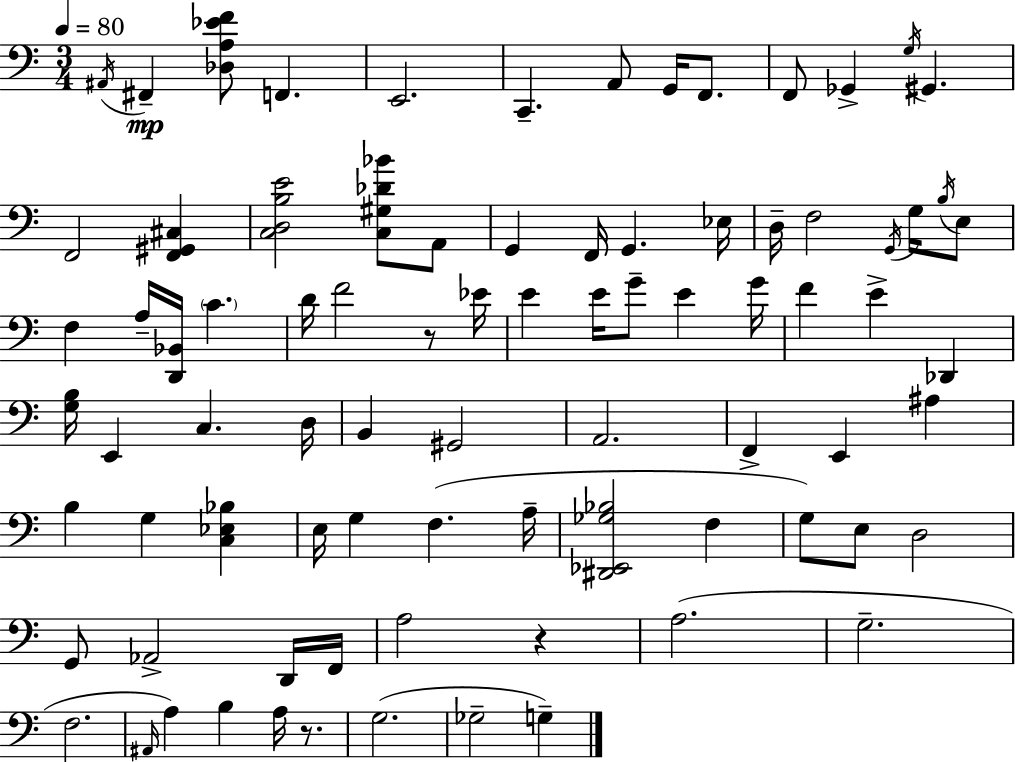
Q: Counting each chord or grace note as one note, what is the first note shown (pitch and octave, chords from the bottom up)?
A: A#2